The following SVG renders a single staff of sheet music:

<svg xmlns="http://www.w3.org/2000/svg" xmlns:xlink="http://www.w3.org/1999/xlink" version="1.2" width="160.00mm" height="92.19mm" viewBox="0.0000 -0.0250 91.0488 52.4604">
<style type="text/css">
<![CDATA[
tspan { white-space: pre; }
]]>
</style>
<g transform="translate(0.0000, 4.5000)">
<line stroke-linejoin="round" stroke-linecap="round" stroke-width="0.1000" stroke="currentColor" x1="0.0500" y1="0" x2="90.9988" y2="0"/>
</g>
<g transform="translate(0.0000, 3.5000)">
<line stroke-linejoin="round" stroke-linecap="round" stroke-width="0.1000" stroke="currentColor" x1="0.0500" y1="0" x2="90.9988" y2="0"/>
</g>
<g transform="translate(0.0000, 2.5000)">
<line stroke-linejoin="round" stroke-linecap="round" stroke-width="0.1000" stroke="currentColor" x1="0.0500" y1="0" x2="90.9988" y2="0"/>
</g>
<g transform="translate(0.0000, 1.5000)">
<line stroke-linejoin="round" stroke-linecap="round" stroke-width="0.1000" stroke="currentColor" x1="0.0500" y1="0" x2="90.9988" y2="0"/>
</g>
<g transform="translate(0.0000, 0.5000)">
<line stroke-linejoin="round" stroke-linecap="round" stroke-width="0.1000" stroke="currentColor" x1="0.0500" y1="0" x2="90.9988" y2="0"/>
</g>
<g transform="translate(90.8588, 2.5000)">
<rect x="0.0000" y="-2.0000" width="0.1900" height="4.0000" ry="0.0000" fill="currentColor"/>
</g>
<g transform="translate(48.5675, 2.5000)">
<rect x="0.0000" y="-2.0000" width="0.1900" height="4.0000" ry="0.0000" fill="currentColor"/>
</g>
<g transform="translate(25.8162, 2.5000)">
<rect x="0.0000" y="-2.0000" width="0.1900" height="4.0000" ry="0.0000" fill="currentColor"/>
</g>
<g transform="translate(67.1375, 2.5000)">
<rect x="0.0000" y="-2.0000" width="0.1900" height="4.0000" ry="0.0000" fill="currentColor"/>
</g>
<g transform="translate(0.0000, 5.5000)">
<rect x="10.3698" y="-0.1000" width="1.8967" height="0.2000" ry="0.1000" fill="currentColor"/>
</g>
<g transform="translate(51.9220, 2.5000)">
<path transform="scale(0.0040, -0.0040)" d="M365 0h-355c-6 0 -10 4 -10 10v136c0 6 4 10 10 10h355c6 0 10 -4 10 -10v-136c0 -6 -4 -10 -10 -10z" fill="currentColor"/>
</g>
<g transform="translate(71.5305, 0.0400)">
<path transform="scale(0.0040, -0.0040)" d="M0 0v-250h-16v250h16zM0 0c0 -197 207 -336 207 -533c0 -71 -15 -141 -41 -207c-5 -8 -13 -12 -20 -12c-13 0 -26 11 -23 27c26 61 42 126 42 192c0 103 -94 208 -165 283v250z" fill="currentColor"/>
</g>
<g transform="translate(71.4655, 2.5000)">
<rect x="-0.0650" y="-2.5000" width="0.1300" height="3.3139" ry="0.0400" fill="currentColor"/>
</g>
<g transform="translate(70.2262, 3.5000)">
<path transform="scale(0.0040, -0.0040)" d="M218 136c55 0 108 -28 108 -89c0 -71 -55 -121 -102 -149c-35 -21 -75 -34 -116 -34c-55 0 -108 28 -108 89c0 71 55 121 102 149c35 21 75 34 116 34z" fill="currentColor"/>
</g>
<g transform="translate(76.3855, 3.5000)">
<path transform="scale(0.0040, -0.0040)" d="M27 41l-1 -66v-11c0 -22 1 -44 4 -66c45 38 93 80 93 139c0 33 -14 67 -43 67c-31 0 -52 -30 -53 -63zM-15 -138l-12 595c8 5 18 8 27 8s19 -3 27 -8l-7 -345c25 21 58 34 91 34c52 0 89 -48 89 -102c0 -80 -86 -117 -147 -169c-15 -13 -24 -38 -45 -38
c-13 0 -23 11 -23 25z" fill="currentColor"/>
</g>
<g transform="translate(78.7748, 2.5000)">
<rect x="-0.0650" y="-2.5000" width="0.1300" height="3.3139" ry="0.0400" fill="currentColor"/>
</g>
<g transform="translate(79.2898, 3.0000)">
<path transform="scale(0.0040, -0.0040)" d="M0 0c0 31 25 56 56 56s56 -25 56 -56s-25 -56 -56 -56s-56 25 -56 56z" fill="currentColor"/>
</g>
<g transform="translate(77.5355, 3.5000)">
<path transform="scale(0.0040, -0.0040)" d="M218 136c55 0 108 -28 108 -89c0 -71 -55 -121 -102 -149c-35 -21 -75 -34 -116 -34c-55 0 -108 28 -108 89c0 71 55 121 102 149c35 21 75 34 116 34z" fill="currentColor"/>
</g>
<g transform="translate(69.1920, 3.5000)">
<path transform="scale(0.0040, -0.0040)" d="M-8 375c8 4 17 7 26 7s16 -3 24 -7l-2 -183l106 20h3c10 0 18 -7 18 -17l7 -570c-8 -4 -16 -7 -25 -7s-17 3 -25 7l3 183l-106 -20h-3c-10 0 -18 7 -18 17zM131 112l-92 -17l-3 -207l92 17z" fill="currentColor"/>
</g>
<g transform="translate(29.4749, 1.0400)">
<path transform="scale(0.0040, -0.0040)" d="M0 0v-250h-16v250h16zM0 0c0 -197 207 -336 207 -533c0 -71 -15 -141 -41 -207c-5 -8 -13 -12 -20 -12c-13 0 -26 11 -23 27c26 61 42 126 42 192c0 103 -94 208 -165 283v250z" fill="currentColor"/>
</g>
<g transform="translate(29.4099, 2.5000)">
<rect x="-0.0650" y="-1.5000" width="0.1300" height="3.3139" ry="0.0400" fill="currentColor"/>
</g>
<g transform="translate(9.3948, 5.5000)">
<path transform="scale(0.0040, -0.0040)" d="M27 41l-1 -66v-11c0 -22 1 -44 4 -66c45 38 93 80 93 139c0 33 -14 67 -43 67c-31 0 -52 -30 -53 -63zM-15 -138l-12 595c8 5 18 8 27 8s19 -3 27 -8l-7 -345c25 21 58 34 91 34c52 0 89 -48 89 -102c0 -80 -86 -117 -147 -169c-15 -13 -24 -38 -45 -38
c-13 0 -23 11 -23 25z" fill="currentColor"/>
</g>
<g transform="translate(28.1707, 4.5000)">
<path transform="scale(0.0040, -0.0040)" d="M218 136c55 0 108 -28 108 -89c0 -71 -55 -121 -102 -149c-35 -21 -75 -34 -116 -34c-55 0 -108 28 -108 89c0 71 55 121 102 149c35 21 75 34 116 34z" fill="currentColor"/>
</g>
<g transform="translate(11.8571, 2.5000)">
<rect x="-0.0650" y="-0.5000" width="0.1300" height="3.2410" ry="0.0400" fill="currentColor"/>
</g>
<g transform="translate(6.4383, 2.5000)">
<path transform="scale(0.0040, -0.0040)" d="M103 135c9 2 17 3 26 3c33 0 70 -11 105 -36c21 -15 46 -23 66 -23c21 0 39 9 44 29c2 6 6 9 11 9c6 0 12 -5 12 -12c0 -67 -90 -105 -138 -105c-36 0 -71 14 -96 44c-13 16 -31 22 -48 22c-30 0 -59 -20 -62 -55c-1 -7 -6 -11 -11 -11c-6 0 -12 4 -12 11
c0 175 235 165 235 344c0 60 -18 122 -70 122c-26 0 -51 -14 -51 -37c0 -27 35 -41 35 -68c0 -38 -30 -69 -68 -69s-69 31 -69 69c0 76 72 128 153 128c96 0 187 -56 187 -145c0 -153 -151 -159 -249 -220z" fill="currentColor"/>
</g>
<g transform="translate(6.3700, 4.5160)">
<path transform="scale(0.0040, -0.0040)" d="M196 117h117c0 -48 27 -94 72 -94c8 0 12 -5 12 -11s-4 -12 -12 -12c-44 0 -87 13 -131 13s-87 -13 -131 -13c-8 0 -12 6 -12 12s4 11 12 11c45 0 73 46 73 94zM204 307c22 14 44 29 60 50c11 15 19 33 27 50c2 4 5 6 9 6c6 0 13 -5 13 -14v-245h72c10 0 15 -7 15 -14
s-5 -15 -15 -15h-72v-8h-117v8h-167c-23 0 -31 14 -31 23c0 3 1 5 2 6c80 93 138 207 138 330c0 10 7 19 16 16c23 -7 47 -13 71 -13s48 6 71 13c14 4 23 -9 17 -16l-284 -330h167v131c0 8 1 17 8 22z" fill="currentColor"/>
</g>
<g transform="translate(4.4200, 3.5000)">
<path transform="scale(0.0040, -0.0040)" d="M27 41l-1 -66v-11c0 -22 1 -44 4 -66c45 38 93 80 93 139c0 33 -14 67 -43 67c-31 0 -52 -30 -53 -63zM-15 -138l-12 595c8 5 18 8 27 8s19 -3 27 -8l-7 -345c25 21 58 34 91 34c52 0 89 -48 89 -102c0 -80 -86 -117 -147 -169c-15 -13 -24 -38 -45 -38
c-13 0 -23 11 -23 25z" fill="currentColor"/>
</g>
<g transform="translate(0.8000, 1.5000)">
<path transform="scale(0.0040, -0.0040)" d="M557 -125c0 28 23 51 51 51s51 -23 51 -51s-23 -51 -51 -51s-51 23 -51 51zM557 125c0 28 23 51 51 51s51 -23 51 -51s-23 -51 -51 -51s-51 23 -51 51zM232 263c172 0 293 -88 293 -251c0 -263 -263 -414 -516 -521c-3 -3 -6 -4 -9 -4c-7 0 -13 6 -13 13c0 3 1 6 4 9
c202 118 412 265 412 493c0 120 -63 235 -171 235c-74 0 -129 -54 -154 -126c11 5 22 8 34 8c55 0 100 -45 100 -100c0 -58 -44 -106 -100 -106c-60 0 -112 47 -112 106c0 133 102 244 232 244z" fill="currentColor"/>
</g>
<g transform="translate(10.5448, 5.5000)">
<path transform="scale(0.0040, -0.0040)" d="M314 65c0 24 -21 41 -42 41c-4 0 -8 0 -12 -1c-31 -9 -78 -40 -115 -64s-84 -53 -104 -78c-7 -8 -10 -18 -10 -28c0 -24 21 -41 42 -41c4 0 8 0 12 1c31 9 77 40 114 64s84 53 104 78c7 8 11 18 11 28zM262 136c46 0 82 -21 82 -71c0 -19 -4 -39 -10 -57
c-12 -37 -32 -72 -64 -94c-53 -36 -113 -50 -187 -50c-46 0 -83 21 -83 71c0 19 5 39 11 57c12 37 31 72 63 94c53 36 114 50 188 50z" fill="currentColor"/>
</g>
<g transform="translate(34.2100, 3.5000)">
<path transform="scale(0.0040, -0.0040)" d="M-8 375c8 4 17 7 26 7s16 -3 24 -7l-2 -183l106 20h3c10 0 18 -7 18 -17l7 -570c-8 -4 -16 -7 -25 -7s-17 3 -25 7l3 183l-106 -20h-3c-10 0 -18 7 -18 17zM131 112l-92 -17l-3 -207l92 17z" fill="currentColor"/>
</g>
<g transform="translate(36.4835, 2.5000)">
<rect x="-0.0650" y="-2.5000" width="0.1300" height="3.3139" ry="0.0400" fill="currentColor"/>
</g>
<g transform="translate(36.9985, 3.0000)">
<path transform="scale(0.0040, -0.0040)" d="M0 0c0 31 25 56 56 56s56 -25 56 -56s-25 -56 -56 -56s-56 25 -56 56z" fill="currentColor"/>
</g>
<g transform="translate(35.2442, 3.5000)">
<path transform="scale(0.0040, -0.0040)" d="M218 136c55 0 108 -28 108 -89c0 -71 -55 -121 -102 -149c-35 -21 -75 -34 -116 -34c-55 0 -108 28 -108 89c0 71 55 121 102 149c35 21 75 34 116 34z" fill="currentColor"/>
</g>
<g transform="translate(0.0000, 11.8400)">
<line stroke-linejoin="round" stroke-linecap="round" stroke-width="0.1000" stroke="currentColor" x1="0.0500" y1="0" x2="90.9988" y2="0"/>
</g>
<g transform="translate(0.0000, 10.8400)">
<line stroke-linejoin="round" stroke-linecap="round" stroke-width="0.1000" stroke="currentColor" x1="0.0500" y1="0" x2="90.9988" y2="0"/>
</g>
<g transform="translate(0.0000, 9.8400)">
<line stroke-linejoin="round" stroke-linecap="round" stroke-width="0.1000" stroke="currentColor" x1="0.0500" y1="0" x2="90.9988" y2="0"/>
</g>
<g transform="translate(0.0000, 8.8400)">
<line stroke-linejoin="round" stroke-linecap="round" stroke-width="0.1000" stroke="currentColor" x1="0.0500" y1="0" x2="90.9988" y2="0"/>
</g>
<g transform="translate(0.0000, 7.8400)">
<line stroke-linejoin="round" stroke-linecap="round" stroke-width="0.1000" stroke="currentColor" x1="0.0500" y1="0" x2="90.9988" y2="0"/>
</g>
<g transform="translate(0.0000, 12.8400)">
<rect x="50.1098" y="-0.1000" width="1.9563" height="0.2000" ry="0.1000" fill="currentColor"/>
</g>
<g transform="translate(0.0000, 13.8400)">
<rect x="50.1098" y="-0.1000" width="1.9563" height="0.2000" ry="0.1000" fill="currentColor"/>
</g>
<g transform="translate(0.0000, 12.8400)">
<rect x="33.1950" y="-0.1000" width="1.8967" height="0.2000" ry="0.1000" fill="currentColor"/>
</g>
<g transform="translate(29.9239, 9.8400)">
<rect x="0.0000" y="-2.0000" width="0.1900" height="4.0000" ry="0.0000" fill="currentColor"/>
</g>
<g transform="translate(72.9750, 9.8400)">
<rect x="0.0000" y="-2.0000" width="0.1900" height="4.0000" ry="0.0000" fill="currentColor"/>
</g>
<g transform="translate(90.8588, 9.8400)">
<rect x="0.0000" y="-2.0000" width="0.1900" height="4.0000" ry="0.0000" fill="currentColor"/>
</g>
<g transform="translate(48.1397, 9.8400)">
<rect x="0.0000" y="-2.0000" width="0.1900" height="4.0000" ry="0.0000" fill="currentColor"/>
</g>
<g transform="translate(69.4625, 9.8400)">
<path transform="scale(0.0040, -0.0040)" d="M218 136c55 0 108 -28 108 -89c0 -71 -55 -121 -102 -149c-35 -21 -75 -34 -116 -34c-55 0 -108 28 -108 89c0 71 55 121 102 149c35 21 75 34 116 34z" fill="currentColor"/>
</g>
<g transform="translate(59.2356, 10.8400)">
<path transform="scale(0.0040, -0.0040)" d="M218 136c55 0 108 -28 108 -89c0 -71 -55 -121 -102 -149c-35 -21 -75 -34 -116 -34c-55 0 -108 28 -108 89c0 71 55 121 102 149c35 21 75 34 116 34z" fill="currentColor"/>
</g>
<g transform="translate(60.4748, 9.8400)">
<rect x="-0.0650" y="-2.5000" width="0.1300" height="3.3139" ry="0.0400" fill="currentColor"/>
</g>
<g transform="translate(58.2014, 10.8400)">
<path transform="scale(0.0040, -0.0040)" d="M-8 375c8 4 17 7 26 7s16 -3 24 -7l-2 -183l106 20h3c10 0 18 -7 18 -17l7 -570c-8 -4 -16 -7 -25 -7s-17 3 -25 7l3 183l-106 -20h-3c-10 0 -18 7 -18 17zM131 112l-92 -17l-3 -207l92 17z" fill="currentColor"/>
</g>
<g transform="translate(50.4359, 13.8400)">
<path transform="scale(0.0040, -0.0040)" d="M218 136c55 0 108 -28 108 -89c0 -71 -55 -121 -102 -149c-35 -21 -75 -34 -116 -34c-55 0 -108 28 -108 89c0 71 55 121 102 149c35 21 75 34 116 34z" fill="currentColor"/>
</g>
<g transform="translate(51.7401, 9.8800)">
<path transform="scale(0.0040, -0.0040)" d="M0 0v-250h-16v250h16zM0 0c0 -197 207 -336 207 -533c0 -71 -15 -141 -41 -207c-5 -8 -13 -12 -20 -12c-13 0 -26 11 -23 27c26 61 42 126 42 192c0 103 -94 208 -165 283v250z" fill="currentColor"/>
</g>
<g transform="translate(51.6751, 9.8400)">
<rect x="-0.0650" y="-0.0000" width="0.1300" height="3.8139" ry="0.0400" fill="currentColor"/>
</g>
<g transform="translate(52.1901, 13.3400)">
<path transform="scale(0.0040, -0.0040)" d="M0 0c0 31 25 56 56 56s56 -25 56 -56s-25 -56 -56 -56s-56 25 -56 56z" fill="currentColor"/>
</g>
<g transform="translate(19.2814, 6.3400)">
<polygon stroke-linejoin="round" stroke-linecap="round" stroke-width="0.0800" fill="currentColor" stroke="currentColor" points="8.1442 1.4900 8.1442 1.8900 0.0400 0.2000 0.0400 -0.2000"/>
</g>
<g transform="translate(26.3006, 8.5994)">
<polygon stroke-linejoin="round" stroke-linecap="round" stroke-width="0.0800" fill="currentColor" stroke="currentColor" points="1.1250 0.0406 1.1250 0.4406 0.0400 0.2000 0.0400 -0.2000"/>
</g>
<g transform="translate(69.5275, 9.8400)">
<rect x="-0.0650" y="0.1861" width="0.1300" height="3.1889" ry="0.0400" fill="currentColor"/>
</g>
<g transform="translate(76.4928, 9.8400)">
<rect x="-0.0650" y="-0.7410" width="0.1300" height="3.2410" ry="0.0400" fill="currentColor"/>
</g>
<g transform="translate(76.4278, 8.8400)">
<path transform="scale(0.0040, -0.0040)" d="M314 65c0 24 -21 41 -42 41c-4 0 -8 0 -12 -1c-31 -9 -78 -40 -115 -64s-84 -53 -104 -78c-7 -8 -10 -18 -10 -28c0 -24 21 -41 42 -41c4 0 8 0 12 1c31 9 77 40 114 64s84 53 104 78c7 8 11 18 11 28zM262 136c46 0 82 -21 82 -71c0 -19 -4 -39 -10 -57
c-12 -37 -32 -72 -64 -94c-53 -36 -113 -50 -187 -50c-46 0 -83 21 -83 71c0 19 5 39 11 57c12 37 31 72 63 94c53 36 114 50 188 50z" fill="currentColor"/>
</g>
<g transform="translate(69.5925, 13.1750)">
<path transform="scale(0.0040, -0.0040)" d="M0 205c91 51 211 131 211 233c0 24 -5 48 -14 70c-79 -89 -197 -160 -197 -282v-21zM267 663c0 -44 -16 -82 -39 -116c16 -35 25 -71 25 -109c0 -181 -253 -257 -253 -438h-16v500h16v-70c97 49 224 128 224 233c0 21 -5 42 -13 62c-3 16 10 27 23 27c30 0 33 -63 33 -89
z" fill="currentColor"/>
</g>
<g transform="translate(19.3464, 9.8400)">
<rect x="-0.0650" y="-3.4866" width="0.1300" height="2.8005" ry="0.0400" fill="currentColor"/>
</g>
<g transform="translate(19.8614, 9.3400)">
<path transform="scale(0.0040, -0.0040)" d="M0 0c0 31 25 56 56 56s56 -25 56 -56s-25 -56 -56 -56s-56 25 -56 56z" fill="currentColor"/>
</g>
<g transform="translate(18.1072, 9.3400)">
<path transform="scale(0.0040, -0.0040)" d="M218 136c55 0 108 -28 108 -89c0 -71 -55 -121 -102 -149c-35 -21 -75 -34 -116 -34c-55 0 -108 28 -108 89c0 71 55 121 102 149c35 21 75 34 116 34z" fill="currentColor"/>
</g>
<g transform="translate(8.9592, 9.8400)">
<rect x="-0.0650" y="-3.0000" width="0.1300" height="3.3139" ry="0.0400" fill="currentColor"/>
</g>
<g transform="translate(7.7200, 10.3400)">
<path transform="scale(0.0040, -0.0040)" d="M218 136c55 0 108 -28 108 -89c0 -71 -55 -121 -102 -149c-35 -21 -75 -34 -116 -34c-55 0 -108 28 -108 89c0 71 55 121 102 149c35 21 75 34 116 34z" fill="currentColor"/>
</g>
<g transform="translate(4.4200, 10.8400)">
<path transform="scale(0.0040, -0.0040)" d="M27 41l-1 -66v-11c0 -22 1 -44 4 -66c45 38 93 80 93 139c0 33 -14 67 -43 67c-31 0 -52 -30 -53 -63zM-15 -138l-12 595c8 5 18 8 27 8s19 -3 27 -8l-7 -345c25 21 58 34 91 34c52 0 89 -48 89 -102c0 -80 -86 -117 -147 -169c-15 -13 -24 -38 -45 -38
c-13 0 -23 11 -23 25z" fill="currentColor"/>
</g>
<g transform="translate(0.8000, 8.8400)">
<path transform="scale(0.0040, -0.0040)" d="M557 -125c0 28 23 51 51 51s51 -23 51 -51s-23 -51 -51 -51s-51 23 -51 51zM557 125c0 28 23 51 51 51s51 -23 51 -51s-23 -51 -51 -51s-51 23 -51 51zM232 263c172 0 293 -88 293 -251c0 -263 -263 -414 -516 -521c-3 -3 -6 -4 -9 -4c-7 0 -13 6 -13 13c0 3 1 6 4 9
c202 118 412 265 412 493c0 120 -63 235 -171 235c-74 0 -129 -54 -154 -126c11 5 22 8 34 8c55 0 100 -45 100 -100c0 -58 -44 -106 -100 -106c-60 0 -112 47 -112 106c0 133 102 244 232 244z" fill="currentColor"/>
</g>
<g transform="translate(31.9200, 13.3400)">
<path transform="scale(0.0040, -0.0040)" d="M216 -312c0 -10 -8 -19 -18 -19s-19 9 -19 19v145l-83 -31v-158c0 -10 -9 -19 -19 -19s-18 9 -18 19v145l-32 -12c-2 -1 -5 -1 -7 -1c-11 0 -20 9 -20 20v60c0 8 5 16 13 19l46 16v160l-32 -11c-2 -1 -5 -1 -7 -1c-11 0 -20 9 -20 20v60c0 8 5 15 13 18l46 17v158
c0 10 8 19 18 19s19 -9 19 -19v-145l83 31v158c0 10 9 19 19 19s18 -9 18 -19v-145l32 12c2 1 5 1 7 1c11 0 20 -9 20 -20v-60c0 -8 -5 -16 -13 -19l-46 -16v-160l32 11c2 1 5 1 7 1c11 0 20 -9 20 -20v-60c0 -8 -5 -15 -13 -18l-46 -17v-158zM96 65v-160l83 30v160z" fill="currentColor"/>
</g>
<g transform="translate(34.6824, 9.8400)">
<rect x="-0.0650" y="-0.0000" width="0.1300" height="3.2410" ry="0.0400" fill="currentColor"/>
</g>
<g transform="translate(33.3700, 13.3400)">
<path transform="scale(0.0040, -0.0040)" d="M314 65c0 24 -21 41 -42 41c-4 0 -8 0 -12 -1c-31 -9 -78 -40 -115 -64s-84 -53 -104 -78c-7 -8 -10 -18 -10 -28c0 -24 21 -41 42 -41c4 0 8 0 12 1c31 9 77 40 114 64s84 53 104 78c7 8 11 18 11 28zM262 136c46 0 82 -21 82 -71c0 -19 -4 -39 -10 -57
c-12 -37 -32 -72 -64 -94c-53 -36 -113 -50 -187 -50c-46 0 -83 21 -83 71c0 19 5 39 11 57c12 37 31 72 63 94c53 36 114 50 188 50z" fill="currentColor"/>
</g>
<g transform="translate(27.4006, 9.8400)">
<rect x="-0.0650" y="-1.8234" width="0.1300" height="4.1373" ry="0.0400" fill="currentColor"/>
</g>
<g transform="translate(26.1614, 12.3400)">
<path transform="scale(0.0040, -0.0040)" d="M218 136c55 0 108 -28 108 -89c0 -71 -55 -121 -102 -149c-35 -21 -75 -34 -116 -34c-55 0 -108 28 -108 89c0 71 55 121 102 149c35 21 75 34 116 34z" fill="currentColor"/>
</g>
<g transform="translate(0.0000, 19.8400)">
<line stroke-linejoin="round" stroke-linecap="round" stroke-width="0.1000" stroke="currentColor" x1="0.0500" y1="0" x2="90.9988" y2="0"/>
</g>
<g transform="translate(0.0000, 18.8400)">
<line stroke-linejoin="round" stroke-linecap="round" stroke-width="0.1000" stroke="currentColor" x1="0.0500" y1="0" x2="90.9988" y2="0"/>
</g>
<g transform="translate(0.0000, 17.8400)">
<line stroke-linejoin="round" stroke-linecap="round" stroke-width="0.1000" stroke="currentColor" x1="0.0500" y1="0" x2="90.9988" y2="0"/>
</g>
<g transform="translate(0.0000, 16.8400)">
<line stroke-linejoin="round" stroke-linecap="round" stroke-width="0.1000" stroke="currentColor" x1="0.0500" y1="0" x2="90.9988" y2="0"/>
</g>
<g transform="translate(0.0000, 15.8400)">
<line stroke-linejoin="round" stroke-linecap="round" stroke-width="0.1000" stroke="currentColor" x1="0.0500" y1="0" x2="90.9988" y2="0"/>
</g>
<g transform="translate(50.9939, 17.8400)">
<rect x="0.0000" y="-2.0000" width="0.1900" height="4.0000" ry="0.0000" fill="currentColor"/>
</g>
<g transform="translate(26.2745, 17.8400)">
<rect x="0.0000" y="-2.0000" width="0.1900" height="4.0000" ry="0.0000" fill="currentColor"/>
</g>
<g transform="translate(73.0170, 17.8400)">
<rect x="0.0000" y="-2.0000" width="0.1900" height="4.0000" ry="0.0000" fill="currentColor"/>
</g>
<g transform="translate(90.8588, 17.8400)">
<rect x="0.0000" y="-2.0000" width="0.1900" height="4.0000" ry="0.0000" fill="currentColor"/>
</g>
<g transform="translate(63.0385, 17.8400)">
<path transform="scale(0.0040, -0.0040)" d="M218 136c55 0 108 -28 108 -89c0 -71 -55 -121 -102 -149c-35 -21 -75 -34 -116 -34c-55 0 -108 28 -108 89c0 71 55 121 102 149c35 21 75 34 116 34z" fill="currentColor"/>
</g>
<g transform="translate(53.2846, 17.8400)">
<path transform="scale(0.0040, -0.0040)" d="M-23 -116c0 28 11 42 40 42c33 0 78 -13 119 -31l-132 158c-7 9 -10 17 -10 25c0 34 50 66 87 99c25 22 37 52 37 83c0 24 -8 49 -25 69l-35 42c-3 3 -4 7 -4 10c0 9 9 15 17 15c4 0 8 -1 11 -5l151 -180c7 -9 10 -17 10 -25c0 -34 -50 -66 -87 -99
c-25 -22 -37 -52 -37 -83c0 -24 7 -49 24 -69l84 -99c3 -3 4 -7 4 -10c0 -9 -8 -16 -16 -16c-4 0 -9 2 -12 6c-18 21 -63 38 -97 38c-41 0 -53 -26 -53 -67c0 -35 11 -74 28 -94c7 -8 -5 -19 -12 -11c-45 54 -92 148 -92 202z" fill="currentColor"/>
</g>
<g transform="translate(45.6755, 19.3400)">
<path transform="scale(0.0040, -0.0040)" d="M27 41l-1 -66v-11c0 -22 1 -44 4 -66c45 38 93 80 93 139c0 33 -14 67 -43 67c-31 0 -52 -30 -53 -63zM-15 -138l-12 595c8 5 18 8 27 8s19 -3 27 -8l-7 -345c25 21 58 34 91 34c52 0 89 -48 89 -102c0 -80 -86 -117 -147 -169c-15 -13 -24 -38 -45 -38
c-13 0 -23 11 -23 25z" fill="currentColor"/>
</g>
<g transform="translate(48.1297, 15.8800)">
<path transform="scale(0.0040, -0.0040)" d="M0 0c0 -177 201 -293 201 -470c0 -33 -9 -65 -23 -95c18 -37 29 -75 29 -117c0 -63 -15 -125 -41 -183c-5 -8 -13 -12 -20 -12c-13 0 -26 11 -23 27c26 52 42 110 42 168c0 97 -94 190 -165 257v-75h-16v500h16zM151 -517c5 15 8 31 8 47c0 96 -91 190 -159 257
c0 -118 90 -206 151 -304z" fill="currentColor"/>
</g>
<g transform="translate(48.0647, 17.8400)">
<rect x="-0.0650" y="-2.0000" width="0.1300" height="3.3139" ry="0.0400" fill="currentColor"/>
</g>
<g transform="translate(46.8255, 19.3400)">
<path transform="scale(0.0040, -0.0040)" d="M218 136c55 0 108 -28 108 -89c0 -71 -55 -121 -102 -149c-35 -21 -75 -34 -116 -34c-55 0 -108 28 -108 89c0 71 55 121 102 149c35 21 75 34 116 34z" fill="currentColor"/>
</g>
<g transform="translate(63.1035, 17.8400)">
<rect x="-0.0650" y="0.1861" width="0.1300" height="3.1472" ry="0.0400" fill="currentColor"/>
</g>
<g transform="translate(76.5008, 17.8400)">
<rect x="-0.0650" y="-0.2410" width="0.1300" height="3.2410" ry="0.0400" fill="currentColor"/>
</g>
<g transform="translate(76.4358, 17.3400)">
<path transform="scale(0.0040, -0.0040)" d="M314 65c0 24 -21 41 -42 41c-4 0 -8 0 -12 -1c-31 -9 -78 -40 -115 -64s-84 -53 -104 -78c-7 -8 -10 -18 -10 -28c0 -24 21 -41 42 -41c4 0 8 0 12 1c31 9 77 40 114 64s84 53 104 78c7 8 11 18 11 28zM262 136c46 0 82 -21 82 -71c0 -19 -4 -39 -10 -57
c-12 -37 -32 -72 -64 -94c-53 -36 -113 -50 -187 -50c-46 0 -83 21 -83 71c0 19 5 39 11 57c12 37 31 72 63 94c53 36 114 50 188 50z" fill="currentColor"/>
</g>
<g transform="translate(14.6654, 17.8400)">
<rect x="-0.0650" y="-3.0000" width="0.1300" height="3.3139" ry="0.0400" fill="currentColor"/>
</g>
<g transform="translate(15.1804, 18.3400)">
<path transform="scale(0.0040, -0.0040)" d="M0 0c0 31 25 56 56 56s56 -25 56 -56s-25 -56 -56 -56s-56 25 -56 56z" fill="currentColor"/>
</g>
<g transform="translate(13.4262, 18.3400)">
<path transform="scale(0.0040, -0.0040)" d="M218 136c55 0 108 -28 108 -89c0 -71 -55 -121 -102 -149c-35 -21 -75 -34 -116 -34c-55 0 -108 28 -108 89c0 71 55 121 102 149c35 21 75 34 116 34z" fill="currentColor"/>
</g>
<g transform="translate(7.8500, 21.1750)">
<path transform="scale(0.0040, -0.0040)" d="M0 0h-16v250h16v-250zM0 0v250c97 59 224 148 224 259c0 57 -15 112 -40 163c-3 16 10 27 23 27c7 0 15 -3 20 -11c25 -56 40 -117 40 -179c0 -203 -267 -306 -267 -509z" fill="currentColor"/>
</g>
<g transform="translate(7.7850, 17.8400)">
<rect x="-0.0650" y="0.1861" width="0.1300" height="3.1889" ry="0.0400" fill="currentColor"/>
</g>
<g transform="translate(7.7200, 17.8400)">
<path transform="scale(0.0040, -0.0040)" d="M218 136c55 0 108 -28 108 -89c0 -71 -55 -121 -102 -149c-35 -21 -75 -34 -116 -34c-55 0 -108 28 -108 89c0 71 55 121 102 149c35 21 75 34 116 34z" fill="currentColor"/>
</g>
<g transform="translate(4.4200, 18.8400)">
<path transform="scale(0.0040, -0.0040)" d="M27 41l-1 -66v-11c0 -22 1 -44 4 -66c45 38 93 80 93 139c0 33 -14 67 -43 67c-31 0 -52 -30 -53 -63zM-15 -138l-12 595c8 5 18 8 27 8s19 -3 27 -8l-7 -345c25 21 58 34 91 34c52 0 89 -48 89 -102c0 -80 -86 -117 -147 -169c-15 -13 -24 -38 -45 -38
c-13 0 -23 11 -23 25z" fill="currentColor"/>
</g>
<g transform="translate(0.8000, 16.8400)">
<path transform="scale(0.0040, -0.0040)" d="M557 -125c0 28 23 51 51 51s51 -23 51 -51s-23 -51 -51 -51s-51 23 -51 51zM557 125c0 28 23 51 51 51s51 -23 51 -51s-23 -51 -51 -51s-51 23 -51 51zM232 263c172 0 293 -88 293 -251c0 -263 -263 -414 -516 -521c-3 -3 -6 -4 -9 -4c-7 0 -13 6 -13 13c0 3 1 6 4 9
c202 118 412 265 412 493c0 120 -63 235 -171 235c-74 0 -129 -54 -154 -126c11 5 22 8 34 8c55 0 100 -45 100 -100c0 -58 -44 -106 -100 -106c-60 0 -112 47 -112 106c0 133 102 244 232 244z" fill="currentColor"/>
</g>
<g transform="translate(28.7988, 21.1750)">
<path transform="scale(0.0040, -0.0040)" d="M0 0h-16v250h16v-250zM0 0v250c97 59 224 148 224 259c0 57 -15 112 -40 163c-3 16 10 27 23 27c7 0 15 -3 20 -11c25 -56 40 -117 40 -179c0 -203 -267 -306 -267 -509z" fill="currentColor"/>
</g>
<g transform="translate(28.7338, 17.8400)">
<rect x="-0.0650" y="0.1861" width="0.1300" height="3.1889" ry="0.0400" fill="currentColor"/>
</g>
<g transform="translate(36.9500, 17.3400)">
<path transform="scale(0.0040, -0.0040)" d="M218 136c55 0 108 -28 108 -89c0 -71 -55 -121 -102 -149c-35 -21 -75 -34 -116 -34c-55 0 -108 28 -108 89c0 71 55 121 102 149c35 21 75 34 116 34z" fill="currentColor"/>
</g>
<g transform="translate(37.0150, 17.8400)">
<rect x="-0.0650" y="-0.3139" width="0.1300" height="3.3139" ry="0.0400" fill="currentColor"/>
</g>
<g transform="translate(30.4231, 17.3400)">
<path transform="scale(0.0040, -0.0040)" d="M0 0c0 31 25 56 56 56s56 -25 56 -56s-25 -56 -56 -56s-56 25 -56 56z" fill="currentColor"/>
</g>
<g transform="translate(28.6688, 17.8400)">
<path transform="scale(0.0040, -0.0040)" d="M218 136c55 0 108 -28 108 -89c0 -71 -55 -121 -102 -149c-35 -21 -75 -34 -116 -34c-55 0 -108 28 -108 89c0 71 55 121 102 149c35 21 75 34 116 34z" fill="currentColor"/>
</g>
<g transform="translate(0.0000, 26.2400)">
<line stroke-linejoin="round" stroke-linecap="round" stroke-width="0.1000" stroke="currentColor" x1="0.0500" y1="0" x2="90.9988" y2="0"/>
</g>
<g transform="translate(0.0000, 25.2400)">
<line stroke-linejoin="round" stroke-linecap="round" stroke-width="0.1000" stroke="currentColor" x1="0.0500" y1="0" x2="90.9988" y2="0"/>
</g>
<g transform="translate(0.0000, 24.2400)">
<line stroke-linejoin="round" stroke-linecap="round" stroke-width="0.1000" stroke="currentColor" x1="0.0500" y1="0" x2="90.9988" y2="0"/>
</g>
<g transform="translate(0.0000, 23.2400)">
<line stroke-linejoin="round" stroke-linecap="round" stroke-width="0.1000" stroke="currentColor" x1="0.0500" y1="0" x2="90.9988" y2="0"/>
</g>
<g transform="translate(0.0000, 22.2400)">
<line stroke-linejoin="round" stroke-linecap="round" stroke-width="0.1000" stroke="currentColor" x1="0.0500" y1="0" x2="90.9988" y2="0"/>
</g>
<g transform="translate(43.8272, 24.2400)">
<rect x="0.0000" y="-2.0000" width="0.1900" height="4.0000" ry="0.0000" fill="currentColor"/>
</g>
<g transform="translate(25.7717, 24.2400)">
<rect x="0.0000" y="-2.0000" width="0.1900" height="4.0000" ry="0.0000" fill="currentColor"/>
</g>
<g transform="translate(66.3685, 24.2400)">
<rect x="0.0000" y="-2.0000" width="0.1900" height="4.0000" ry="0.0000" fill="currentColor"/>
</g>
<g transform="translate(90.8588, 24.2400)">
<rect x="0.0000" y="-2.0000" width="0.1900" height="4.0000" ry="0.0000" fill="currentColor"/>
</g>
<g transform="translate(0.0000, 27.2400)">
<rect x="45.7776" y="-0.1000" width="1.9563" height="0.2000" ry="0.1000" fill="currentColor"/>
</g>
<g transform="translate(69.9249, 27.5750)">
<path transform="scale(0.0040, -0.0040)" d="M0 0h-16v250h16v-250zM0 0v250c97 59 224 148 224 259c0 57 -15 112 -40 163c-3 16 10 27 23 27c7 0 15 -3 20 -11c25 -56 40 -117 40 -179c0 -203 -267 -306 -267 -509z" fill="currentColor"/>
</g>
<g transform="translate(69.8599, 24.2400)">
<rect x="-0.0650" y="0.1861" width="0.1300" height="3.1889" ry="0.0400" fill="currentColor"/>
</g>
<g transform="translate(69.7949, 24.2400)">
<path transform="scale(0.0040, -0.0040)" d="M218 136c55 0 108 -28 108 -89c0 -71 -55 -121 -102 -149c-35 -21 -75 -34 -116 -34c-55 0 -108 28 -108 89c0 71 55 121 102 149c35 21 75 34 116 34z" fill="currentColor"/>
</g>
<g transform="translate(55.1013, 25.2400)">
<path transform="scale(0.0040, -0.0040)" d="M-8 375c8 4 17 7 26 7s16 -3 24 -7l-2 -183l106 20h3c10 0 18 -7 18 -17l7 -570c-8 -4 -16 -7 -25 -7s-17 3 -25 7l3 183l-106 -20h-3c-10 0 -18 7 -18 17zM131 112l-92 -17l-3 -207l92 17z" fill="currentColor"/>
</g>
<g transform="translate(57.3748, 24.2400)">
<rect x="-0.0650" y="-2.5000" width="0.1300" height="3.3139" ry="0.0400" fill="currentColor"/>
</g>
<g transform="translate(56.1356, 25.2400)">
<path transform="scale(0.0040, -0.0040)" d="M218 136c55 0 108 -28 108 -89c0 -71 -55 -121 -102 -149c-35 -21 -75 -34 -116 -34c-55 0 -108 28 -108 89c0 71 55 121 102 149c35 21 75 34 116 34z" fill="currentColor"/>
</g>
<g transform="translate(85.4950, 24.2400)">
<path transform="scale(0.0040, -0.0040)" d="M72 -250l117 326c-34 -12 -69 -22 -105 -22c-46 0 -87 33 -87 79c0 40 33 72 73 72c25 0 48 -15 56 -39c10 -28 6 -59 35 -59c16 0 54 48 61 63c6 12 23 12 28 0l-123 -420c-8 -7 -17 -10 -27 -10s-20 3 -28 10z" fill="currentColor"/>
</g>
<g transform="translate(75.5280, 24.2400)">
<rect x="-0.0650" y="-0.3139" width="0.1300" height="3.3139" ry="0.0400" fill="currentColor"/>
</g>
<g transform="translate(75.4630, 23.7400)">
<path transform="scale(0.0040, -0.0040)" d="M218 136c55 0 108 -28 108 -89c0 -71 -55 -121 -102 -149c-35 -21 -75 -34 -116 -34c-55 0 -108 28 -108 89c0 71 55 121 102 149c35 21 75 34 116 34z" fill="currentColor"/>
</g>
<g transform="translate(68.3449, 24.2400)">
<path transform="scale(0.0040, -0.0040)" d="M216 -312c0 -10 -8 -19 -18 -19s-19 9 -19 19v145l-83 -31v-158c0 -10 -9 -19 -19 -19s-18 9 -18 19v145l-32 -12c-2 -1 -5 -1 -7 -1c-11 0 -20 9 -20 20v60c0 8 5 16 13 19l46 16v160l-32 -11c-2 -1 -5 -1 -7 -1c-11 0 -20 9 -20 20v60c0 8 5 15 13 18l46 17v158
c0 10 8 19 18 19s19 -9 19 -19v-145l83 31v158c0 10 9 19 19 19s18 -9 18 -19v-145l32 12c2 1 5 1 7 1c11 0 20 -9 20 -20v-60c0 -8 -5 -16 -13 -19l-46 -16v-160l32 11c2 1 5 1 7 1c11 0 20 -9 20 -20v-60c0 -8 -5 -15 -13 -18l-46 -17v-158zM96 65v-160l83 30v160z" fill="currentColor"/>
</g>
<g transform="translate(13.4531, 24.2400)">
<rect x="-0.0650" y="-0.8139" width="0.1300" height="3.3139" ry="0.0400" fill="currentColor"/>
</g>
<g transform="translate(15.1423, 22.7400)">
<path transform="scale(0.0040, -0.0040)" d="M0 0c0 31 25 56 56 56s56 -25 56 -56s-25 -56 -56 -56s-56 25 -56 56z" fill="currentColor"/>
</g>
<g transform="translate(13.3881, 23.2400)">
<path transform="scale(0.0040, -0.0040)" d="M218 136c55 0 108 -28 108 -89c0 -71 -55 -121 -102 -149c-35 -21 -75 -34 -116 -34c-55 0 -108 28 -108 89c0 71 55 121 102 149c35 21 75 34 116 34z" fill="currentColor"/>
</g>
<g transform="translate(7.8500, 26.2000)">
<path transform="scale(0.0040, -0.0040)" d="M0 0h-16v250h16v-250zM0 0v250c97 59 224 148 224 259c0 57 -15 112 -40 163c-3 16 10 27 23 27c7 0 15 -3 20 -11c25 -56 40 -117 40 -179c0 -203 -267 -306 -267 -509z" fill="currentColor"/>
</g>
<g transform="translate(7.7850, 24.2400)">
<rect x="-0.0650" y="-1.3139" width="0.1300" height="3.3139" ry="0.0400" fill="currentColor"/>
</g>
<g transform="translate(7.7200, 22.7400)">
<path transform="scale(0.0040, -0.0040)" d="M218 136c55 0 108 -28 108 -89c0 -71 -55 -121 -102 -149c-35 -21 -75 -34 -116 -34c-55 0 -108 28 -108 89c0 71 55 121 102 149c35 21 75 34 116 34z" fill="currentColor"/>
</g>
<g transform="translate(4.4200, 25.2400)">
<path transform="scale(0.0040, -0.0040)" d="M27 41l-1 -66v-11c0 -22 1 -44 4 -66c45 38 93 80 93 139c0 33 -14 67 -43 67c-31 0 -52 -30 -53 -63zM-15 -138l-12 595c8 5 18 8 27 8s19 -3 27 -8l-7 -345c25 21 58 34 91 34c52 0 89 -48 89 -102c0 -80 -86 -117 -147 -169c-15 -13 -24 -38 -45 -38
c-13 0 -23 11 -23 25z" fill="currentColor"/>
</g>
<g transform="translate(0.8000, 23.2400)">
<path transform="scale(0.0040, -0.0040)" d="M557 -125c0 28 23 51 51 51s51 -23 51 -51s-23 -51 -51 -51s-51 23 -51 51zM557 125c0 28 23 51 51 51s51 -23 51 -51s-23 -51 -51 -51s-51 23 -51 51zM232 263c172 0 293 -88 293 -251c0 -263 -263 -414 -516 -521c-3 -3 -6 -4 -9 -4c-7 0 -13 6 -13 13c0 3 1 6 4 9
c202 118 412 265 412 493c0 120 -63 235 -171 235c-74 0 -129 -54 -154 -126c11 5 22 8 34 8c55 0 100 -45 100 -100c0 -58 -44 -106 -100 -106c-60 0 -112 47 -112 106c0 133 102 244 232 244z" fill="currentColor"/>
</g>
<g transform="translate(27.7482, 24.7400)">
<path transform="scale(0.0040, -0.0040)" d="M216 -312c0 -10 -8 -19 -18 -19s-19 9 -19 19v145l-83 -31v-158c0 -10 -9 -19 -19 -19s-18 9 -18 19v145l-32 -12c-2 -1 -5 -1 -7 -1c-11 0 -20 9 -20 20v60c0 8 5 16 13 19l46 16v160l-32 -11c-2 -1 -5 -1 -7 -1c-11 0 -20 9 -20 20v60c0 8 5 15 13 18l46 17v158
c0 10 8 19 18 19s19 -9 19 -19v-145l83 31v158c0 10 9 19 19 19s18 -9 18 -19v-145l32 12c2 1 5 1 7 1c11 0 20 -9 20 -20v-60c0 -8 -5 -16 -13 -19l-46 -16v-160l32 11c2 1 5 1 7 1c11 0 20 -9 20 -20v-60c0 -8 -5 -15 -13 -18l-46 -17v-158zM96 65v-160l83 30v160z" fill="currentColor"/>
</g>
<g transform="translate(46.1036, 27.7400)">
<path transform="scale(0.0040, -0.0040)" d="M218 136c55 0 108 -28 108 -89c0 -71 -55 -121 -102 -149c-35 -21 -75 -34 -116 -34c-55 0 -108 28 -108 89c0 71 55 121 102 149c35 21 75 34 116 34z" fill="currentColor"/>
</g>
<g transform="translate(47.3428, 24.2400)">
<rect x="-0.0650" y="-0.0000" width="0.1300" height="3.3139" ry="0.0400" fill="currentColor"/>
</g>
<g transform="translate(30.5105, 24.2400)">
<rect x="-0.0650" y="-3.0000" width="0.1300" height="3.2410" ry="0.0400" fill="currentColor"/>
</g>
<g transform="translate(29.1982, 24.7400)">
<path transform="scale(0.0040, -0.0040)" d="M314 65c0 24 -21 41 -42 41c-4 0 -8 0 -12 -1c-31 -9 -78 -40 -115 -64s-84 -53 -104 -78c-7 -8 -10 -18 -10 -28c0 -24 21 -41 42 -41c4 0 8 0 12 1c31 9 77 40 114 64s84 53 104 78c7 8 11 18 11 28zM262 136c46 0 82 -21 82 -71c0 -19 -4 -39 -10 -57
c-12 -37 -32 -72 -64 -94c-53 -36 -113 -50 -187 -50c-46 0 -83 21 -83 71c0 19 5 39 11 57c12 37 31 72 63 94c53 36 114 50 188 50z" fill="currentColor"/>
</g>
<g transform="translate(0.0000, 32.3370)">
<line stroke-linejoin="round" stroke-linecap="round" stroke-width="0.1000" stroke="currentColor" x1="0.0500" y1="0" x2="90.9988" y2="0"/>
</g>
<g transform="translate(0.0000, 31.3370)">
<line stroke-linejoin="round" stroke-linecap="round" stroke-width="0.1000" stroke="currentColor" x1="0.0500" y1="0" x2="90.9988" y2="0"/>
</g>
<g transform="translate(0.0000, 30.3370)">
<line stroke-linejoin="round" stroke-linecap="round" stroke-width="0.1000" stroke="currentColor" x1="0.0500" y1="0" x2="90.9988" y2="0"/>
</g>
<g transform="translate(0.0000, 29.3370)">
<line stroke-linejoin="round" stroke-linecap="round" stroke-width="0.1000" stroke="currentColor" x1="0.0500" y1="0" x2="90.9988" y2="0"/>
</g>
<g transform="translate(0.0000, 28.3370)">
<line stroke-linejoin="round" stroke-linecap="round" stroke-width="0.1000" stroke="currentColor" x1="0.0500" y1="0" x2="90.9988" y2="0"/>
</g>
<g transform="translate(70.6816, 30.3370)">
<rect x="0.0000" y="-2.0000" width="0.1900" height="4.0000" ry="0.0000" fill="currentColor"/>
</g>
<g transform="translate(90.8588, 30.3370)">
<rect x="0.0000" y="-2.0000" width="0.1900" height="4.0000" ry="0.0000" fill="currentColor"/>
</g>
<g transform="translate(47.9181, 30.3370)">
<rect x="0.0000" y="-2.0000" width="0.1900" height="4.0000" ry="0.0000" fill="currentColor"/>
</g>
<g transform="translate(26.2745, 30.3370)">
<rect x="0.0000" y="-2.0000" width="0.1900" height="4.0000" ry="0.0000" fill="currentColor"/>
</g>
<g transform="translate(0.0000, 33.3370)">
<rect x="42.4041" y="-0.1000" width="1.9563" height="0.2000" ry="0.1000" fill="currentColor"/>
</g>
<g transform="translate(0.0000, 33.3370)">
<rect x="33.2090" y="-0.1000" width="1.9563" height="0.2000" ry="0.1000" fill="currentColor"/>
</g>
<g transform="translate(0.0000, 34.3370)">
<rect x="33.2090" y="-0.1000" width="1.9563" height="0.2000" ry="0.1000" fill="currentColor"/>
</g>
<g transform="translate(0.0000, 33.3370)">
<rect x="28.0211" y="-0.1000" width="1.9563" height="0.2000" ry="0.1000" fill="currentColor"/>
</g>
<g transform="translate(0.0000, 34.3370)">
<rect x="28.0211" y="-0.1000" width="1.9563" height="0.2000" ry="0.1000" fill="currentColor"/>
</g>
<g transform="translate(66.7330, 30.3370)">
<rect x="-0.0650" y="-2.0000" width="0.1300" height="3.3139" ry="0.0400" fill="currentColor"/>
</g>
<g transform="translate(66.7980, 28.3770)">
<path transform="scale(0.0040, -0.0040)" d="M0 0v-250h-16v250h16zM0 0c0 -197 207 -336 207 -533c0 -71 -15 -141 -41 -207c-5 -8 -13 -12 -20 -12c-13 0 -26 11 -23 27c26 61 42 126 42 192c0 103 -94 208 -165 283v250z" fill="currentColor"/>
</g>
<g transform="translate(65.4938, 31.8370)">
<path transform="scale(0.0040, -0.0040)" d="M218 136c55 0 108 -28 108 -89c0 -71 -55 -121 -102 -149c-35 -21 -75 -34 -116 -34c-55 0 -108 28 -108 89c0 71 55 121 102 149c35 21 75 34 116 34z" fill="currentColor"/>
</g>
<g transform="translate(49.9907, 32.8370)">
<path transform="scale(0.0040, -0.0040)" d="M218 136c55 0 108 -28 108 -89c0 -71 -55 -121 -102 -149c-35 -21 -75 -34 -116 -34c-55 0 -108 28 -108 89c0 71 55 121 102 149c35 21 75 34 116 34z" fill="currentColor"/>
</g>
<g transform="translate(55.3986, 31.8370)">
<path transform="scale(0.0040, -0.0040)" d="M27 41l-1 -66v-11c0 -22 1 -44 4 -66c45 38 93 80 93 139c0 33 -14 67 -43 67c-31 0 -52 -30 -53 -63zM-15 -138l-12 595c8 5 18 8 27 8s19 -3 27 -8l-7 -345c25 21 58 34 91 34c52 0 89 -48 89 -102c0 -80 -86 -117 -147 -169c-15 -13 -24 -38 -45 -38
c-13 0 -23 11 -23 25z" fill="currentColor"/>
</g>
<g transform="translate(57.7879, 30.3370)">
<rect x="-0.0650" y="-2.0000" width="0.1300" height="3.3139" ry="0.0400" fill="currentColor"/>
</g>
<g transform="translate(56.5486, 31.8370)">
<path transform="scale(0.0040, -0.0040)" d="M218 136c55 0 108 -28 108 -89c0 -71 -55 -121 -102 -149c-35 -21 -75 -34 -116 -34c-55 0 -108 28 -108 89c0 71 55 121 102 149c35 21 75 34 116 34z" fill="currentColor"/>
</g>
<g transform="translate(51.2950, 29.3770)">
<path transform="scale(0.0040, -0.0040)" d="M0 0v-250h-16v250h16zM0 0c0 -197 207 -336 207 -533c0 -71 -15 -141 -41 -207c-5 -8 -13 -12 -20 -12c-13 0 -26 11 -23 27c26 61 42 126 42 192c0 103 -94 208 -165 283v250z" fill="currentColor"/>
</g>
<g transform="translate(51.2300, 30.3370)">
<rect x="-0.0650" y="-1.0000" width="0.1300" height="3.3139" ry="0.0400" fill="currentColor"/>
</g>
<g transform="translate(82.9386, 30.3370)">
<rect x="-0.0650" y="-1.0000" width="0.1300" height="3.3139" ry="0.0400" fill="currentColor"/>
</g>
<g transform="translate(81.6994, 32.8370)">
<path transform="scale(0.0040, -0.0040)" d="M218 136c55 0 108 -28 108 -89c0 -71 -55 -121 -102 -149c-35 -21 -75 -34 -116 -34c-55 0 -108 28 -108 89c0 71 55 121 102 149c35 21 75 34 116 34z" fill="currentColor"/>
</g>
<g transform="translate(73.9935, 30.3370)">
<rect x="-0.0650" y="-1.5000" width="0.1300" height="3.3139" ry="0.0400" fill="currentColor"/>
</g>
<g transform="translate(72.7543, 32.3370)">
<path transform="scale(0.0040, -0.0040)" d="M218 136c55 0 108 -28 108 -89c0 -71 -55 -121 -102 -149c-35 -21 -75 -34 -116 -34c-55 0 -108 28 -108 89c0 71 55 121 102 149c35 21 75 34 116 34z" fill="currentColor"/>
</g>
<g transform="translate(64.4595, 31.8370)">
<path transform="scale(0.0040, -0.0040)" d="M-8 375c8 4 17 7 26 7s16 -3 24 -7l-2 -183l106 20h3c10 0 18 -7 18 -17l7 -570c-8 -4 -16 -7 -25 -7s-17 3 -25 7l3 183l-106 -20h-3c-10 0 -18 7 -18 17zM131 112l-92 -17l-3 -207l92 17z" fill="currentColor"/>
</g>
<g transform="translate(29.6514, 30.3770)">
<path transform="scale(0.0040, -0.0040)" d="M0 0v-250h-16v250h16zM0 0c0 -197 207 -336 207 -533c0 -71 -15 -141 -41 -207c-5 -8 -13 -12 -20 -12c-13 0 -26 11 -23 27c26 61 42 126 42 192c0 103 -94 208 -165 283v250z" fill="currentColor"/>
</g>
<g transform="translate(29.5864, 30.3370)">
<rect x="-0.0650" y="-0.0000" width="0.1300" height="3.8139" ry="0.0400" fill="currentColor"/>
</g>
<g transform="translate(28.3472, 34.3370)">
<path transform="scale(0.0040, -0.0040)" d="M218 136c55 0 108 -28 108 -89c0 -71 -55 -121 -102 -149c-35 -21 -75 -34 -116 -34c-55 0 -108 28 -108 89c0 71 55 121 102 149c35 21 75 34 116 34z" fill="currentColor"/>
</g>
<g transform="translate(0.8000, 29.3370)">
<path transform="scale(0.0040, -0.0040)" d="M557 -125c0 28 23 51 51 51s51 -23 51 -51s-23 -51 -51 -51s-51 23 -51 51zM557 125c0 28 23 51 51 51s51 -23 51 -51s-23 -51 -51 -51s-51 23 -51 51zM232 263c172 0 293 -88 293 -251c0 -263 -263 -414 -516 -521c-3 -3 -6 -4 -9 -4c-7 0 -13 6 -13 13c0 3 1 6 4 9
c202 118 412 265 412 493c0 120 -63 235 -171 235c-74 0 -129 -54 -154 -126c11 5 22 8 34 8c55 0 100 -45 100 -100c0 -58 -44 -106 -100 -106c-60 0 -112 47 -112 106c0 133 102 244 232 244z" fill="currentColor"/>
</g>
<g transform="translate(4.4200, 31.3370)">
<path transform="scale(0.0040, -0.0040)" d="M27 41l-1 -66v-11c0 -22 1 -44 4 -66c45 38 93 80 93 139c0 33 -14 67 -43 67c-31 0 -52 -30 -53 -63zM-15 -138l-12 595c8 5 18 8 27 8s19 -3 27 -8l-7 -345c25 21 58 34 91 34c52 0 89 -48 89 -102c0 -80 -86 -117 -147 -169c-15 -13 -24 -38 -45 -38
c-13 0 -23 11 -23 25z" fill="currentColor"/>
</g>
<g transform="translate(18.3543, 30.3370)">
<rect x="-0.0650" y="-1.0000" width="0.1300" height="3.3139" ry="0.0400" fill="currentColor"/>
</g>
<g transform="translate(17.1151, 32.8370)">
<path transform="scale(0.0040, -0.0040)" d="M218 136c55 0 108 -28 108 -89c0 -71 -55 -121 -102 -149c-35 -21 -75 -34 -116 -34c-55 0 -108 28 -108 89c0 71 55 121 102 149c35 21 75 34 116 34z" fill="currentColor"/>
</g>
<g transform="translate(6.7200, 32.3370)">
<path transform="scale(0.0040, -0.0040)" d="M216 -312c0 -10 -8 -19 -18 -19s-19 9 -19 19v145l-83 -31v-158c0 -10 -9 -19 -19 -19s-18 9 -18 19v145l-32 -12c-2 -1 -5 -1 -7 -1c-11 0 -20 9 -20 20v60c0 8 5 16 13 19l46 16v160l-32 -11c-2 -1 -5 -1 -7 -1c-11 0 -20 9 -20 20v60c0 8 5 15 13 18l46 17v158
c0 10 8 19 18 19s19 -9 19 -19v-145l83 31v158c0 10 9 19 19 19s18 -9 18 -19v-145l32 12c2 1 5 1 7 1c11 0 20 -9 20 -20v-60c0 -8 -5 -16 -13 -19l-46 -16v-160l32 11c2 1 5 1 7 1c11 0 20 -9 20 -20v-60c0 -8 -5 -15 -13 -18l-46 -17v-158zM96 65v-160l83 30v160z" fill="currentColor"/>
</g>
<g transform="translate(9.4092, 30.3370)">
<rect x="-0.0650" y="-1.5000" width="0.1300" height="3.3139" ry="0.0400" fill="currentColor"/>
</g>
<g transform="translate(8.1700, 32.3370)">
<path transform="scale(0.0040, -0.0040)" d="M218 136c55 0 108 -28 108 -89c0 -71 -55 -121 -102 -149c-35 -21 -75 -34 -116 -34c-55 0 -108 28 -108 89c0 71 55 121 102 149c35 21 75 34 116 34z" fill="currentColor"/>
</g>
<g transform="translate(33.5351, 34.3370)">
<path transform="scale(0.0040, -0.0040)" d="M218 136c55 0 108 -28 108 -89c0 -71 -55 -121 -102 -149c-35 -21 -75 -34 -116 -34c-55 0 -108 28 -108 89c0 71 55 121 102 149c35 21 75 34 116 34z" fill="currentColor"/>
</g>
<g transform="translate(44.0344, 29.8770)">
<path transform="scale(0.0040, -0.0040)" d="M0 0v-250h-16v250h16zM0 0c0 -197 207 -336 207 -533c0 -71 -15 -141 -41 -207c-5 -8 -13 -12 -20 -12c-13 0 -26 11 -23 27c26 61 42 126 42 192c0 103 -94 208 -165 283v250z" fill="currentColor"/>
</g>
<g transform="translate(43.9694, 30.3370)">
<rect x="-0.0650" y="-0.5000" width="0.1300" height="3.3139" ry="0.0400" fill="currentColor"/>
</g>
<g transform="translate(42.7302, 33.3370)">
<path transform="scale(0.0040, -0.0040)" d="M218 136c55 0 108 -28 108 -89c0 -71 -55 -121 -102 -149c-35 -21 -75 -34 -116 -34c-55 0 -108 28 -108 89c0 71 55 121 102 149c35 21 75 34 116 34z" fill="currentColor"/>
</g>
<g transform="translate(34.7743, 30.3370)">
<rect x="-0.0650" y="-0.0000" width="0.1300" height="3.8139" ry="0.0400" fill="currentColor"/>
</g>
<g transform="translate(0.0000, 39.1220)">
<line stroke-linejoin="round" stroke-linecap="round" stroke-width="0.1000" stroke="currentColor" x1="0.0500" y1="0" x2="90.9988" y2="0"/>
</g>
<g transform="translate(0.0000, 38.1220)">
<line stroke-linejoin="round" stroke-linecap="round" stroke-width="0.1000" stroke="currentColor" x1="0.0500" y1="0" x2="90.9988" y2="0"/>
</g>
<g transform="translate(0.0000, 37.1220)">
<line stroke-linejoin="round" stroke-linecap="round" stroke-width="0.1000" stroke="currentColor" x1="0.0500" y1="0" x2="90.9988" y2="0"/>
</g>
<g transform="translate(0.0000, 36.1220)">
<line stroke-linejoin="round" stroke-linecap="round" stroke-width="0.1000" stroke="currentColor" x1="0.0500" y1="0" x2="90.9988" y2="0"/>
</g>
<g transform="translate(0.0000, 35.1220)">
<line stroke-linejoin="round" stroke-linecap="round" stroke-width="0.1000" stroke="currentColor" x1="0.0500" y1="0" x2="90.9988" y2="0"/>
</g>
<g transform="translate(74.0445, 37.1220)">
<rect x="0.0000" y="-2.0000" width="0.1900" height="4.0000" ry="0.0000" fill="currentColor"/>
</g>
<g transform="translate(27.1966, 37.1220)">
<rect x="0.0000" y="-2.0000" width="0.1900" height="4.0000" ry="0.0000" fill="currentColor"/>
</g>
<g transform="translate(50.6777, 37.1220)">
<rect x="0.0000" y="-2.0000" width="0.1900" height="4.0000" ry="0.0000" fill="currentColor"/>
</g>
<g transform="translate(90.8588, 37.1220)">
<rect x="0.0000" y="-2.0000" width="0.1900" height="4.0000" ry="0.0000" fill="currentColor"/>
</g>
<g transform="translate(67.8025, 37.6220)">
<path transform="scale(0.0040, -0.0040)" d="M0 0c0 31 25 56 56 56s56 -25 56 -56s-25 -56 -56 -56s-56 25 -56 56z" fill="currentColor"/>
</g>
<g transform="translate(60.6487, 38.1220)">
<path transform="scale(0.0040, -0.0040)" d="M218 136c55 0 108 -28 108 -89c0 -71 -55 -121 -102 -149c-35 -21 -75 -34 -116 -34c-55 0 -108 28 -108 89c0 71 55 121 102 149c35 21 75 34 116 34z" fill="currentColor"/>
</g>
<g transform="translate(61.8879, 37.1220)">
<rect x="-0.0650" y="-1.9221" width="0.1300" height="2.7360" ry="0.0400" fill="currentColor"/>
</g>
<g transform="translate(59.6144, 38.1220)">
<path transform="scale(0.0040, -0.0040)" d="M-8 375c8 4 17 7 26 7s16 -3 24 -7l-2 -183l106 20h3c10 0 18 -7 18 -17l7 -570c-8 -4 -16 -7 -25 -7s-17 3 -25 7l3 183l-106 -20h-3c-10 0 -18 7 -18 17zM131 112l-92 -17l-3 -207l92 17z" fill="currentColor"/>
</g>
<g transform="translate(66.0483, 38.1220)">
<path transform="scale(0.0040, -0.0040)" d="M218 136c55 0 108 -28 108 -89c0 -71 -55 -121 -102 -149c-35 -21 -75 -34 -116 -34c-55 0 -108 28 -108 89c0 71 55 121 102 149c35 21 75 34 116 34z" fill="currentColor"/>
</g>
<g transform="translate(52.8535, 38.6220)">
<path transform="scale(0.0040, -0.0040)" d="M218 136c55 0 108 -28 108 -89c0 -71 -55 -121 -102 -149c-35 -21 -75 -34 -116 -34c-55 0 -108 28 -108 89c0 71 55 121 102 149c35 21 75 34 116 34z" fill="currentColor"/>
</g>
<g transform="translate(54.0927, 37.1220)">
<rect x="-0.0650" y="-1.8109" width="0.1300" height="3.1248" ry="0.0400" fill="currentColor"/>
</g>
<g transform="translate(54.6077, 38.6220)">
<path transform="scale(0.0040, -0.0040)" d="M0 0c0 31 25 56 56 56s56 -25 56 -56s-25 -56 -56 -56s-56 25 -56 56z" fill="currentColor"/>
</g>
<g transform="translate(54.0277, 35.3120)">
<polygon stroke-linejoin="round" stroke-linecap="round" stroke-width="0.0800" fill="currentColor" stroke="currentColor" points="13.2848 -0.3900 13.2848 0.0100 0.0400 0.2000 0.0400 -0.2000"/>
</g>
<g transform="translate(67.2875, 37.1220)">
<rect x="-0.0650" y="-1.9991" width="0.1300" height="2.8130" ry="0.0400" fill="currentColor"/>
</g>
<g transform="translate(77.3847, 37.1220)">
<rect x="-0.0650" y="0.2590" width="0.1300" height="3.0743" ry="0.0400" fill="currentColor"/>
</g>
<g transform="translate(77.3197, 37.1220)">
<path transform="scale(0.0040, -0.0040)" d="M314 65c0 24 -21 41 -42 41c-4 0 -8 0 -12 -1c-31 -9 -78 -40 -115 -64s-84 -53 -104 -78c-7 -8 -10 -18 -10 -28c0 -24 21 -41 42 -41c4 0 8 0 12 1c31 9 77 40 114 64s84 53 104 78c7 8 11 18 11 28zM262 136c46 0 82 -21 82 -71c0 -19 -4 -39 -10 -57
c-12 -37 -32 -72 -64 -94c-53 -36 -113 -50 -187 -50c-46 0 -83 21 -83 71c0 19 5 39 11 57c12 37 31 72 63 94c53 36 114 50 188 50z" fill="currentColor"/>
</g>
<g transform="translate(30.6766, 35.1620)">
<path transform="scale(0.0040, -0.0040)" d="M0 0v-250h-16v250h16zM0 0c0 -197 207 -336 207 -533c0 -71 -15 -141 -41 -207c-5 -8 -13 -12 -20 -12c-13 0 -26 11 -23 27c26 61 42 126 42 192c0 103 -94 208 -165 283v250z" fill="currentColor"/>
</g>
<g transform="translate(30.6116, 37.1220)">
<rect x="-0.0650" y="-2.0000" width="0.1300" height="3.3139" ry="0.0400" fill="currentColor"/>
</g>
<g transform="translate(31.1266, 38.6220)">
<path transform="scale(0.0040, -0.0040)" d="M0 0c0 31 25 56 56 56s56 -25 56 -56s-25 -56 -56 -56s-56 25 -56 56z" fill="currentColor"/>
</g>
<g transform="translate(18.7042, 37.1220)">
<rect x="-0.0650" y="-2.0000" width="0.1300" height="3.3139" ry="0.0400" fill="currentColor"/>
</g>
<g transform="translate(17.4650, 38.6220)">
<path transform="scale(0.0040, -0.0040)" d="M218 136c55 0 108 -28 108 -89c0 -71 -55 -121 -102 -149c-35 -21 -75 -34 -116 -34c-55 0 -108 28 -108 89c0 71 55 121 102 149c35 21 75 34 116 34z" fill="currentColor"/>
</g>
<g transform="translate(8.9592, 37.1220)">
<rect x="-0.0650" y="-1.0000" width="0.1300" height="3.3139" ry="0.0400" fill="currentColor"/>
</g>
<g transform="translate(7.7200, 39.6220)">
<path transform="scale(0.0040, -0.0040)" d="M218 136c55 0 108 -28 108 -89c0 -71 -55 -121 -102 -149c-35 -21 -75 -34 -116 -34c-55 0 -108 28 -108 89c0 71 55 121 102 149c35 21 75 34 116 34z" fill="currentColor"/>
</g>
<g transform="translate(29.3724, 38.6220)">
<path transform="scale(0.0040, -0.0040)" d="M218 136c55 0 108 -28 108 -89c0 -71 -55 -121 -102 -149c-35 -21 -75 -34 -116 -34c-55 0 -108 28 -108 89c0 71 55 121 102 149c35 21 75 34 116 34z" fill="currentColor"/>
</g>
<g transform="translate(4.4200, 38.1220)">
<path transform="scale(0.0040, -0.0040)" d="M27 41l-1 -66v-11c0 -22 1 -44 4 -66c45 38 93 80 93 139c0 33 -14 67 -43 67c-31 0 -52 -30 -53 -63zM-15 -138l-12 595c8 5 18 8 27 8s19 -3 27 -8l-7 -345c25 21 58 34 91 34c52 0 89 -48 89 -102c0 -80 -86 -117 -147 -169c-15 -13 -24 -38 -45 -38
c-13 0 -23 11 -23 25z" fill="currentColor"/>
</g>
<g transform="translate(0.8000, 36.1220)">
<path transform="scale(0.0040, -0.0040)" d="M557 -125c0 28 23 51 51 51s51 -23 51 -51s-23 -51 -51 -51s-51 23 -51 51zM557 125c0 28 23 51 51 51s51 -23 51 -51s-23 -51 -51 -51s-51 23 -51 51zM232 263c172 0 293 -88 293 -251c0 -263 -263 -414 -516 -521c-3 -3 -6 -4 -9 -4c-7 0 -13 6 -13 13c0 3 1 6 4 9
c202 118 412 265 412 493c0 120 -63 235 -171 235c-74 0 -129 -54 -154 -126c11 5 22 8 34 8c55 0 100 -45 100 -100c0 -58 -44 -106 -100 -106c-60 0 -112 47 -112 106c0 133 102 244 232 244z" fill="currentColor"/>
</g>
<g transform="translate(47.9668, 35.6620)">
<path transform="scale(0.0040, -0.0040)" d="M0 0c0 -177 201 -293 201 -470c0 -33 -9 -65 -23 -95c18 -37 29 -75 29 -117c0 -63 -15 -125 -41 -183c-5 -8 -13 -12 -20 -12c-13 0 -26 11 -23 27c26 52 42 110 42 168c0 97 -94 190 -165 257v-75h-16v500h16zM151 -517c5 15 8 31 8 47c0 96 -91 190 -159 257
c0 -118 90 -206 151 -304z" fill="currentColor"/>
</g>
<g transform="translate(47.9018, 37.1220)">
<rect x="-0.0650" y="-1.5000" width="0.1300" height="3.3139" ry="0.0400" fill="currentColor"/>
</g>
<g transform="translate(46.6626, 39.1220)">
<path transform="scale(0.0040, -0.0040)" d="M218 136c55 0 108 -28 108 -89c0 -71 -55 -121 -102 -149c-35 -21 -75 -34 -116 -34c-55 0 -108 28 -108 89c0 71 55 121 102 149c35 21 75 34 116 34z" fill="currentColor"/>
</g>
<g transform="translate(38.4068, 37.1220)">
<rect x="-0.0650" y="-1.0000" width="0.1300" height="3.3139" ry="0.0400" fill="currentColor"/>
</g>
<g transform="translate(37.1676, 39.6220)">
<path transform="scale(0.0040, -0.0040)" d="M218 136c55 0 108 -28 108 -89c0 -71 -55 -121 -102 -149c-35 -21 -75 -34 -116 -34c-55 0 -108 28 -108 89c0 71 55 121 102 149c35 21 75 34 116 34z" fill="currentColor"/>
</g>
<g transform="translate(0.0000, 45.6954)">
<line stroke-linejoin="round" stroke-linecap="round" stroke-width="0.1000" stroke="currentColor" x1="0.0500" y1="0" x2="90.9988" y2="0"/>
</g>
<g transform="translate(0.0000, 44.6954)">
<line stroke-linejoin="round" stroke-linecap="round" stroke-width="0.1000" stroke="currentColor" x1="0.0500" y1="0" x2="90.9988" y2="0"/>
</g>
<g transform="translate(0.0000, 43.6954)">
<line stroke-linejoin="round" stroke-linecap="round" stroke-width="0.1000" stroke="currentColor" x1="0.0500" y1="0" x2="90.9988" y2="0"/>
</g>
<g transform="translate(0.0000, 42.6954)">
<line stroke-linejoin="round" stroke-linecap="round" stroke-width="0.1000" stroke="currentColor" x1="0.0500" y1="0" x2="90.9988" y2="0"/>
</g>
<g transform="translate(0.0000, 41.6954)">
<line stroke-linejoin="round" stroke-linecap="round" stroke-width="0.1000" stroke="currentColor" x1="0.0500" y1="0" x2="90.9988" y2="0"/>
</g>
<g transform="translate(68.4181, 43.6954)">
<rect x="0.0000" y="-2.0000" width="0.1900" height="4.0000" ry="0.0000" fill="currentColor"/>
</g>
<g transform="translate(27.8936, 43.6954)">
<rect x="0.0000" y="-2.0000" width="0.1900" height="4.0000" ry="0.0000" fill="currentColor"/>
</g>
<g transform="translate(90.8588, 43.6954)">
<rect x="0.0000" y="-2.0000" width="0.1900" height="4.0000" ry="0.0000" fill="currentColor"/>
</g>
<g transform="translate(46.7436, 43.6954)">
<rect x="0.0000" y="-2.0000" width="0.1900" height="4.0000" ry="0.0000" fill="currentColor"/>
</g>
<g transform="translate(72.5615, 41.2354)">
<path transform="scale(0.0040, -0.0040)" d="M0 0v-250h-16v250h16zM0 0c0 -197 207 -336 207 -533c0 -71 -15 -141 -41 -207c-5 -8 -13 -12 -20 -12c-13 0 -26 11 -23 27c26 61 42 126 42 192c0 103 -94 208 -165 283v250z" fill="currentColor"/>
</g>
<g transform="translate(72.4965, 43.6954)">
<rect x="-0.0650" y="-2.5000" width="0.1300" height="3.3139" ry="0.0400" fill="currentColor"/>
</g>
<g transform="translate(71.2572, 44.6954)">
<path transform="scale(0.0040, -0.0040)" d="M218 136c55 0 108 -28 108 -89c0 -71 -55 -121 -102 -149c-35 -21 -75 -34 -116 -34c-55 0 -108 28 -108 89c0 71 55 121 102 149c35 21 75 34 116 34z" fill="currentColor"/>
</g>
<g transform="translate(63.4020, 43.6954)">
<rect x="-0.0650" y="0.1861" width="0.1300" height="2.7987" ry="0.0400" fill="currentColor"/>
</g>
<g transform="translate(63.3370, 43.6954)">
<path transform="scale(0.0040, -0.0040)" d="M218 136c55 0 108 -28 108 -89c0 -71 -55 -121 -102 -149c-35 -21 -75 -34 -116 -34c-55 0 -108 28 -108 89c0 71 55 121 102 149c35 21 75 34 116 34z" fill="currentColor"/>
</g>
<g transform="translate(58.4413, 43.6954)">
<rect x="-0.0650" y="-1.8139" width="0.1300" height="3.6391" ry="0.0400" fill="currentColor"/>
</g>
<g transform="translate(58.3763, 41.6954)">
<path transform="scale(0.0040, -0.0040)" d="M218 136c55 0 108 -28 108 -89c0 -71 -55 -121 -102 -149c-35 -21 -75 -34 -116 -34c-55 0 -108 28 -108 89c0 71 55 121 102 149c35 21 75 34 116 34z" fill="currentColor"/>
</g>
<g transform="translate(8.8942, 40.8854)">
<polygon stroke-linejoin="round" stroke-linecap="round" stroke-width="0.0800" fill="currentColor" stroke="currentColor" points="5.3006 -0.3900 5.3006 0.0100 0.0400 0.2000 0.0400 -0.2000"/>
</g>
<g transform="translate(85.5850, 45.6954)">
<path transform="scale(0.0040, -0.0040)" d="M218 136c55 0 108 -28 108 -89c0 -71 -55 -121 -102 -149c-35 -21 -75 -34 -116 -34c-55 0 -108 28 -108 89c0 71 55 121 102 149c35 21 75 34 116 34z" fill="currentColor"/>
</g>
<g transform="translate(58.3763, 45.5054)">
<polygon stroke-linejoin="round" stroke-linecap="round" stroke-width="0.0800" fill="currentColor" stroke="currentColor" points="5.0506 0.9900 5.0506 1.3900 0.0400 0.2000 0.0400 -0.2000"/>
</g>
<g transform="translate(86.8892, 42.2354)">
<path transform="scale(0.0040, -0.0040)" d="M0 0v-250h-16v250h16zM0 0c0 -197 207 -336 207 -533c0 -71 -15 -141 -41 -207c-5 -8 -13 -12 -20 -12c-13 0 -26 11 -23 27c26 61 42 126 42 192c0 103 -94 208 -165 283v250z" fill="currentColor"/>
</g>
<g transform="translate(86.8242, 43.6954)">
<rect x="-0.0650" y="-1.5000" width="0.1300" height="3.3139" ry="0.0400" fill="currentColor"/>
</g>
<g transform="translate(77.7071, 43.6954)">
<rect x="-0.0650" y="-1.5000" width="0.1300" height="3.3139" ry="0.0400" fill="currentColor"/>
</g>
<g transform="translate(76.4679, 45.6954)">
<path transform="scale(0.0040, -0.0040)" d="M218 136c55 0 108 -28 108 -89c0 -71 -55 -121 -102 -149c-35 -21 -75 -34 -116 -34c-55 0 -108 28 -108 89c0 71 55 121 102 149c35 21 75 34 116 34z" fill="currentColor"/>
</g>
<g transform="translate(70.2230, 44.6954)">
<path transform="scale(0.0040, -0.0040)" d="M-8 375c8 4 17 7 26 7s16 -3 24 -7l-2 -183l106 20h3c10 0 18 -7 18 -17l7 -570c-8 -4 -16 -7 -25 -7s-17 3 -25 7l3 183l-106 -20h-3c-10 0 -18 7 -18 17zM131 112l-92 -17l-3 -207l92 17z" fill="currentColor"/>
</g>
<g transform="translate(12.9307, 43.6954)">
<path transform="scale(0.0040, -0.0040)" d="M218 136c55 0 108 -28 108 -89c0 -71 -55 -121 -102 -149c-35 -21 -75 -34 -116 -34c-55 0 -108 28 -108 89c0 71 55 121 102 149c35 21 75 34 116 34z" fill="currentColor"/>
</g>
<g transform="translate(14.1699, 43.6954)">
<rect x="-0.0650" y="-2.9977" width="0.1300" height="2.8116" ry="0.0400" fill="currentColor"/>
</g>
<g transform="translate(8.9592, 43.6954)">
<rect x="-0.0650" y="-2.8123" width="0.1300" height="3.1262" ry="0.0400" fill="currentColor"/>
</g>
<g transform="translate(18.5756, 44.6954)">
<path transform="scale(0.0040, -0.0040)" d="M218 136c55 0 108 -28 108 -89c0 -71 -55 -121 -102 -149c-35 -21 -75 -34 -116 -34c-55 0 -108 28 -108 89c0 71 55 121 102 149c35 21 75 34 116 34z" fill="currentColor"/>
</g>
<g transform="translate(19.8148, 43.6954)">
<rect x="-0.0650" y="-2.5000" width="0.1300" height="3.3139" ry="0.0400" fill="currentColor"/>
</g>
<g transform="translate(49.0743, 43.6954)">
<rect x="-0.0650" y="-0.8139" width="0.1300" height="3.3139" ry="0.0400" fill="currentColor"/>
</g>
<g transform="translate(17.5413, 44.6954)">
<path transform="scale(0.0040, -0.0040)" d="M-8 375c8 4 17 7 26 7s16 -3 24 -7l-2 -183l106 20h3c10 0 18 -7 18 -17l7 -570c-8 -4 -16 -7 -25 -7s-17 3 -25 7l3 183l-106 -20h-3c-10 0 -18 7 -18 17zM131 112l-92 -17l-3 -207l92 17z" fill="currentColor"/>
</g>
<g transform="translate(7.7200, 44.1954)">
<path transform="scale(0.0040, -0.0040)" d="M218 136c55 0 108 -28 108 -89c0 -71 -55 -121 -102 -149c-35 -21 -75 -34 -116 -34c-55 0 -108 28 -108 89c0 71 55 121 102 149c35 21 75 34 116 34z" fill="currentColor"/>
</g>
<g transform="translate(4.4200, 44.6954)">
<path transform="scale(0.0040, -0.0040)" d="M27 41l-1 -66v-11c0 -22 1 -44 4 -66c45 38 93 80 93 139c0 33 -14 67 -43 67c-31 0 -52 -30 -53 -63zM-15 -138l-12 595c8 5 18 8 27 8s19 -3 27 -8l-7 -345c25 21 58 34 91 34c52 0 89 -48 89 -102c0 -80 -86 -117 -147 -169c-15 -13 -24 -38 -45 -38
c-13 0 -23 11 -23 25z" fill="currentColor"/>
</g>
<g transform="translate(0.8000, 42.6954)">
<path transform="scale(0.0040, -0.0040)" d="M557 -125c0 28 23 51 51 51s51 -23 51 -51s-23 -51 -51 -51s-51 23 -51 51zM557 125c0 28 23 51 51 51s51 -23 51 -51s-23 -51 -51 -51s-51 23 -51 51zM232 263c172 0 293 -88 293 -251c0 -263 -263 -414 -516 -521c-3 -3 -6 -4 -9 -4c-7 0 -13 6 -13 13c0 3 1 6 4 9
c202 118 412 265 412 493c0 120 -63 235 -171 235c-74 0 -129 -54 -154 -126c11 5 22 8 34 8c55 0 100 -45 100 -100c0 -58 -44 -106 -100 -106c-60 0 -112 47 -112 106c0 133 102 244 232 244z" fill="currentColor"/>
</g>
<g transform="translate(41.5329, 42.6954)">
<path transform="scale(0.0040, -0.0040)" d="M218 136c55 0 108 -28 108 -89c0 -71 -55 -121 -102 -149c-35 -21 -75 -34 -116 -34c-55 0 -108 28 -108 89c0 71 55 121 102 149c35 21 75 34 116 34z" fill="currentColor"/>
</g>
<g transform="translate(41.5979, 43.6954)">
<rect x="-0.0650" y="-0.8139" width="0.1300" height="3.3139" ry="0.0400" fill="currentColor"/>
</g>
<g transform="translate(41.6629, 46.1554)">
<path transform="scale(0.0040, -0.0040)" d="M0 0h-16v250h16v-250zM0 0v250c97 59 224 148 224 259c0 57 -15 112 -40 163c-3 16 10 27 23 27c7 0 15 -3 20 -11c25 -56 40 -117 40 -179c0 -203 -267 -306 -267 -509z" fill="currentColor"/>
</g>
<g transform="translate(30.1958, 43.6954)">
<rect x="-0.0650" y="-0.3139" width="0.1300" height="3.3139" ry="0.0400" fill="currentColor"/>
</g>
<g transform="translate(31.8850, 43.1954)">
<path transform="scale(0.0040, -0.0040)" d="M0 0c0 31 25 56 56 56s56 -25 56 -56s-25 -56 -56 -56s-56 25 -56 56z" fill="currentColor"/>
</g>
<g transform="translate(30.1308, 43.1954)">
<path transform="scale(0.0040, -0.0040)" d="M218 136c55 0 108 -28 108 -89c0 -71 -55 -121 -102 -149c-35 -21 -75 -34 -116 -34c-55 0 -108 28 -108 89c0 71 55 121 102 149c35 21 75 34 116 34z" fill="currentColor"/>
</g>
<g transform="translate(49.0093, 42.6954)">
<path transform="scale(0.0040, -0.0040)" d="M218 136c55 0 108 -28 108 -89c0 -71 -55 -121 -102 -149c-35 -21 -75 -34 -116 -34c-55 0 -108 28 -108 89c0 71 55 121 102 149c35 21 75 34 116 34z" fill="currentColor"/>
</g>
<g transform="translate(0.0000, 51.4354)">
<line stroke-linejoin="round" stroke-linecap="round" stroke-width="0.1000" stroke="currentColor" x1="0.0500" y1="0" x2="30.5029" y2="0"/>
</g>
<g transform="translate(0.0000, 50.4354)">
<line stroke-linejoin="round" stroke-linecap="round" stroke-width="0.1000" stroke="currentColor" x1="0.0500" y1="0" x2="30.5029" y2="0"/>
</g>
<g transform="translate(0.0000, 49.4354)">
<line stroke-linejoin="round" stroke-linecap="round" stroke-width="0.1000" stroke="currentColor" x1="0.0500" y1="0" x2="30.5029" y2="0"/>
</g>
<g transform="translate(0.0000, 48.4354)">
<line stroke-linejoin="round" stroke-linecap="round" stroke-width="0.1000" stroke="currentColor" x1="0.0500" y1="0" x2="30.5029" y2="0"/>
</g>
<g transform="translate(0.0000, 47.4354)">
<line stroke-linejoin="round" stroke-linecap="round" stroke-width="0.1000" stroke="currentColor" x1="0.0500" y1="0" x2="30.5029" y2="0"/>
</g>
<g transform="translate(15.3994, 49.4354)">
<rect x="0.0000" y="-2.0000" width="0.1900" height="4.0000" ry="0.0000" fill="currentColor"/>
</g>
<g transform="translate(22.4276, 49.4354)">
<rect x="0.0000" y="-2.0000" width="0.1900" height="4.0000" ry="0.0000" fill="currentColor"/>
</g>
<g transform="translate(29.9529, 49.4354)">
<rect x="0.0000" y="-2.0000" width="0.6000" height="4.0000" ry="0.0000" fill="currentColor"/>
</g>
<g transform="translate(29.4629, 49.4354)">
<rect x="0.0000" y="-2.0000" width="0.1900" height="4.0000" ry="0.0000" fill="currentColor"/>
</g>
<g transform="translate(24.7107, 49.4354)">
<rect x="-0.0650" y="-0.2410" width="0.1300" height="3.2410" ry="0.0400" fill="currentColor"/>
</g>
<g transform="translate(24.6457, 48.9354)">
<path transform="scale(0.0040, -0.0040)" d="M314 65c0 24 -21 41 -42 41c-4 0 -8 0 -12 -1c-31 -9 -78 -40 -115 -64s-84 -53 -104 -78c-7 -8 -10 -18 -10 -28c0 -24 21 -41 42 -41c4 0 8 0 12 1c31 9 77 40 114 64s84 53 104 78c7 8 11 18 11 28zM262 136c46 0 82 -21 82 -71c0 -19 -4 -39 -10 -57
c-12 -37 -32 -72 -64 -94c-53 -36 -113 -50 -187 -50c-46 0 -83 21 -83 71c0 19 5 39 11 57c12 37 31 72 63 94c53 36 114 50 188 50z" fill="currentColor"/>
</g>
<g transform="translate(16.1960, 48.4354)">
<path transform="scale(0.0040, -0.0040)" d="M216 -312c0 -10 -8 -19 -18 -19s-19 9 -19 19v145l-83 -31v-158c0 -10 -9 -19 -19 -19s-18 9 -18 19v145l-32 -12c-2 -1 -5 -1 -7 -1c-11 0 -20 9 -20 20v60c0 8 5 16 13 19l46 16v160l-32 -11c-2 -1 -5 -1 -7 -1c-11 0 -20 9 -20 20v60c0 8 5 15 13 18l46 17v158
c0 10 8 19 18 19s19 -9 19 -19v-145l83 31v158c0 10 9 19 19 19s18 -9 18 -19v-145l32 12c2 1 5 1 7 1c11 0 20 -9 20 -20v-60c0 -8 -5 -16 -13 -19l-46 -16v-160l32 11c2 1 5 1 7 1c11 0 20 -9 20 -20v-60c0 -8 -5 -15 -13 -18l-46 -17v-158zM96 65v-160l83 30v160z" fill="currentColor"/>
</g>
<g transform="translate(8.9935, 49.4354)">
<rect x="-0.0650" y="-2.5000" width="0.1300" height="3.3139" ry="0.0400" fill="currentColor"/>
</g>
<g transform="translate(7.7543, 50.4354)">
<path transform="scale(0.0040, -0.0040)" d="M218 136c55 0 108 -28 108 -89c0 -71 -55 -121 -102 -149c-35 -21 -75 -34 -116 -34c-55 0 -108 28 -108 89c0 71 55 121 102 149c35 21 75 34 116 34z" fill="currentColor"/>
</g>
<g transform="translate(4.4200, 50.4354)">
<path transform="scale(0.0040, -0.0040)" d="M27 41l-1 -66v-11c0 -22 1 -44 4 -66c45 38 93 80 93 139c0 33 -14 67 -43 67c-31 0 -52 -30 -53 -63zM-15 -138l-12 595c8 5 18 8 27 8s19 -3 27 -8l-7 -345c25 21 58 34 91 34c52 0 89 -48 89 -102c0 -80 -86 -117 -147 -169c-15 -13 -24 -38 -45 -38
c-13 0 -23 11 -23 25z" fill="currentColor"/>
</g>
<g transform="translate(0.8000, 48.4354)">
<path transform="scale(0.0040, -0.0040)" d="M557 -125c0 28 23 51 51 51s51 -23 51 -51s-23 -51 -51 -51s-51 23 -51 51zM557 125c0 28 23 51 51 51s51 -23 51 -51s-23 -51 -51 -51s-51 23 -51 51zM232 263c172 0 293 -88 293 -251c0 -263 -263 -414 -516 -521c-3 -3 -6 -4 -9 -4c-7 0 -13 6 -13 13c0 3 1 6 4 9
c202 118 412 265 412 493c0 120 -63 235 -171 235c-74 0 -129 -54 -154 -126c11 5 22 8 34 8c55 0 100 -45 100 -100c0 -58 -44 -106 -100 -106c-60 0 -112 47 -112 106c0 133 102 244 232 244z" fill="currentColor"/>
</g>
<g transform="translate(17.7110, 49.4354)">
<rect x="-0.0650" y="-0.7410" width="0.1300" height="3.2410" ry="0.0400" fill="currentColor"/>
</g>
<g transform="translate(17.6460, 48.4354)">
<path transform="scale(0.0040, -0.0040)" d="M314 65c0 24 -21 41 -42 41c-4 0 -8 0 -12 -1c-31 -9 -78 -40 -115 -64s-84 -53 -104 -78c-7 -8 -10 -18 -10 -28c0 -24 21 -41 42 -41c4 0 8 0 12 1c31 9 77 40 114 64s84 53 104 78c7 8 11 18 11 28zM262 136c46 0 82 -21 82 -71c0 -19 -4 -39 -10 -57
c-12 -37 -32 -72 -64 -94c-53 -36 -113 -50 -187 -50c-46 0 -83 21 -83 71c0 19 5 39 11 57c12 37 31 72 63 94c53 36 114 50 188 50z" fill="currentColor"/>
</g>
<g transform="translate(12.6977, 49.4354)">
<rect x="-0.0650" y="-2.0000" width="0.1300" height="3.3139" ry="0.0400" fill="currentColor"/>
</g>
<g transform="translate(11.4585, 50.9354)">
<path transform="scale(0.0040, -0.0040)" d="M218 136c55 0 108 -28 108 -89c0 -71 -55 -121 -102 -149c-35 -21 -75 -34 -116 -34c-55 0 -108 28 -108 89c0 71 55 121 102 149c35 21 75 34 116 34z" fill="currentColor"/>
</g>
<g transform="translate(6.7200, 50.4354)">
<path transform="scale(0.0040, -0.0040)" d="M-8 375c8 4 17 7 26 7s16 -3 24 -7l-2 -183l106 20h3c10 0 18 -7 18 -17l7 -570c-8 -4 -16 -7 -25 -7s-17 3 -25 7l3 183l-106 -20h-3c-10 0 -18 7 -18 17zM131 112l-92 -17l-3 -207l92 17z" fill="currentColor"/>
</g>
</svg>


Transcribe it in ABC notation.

X:1
T:
M:2/4
L:1/8
K:F clef=bass
_E,,4 | G,, =B,,3 | z4 | =B,, _B,,3 |
C,2 E,3/2 F,,/2 | ^D,,4 | C,,3/2 =B,,2 D,/2 | F,4 |
D, C,3 | D,3/2 E,2 _A,,/2 | z2 D,2 | E,4 |
G, F,3 | ^C,4 | D,,2 =B,,2 | ^D, E,2 z |
^G,,2 F,,2 | C,, C,,2 E,, | F,, _A,,2 =A,, | G,,2 F,,2 |
F,,2 A,,2 | A,,3/2 F,,2 G,,/2 | A,,3/2 =B,, =B,,3/2 | D,4 |
C, D, =B,,2 | E,3 F, | F,2 A, D, | =B,, G,,2 G,, |
=B,,2 A,,2 | ^F,4 | E,4 |]